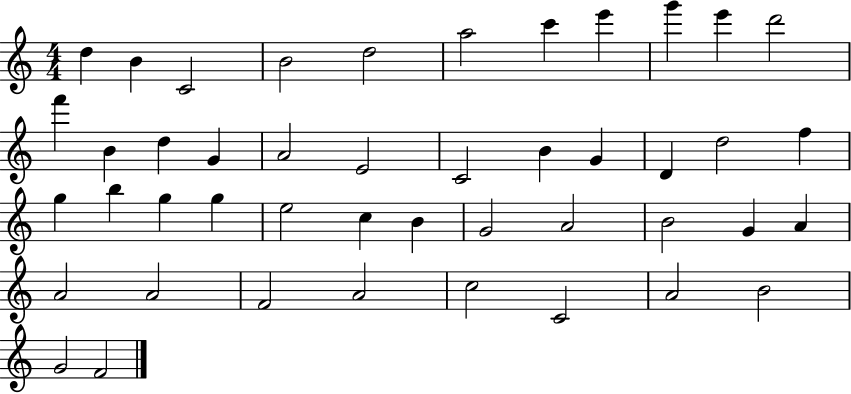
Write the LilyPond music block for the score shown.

{
  \clef treble
  \numericTimeSignature
  \time 4/4
  \key c \major
  d''4 b'4 c'2 | b'2 d''2 | a''2 c'''4 e'''4 | g'''4 e'''4 d'''2 | \break f'''4 b'4 d''4 g'4 | a'2 e'2 | c'2 b'4 g'4 | d'4 d''2 f''4 | \break g''4 b''4 g''4 g''4 | e''2 c''4 b'4 | g'2 a'2 | b'2 g'4 a'4 | \break a'2 a'2 | f'2 a'2 | c''2 c'2 | a'2 b'2 | \break g'2 f'2 | \bar "|."
}